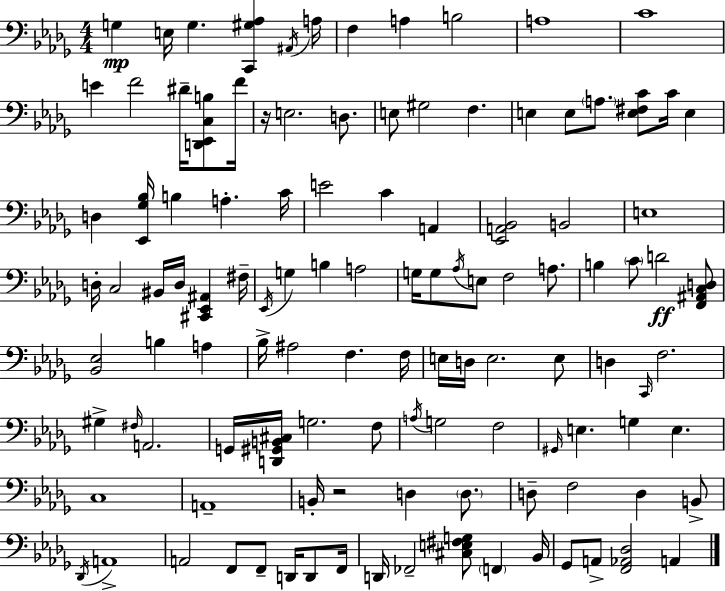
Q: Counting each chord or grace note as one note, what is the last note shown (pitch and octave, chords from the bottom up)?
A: A2